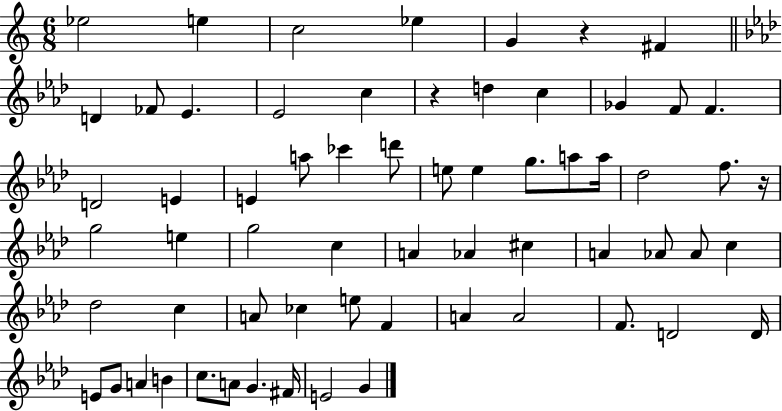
X:1
T:
M:6/8
L:1/8
K:C
_e4 =e2 | c4 _e2 | G2 z2 ^F2 ||
K:Ab
=D2 _F E3 | E4 c2 | z2 =d2 c2 | _G2 F F3 |
=D4 =E2 | =E2 =a _c'2 =d' | =e =e2 g3/2 =a =a/2 | d4 f3/2 z/2 |
g4 =e2 | g4 c2 | =A2 _A2 ^c2 | =A2 _A _A c2 |
d4 c2 | =A _c2 =e F2 | =A2 =A4 | F3/2 =D4 =D/2 |
=E G =A2 =B2 | c3/2 =A G3 ^F/2 | =E4 G2 |]